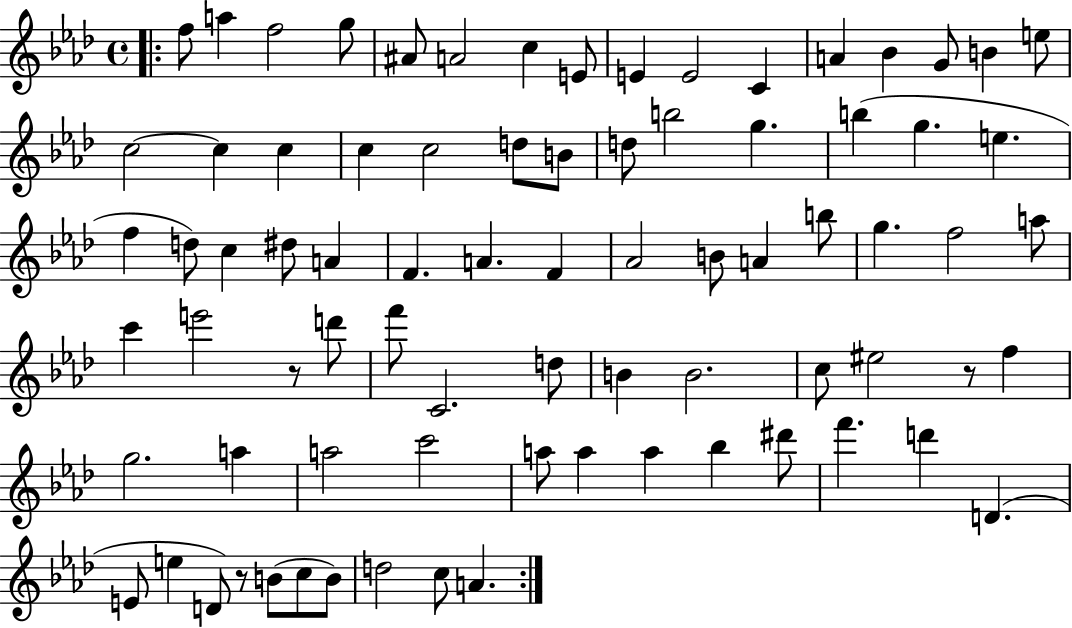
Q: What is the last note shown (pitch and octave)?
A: A4